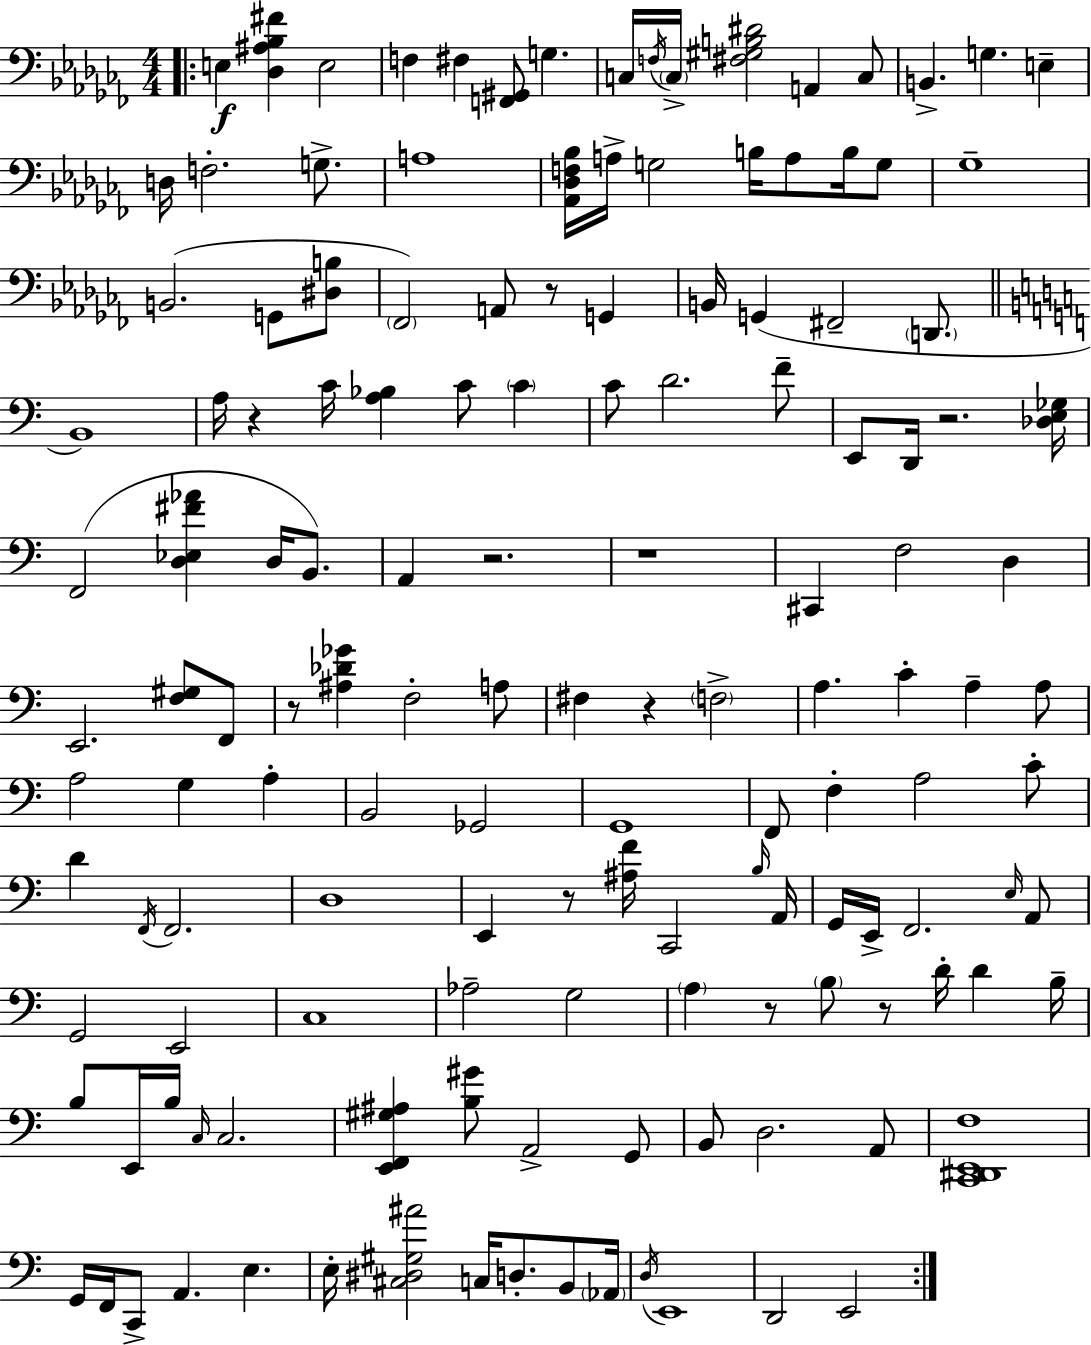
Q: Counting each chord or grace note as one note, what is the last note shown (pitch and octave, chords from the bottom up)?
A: E2